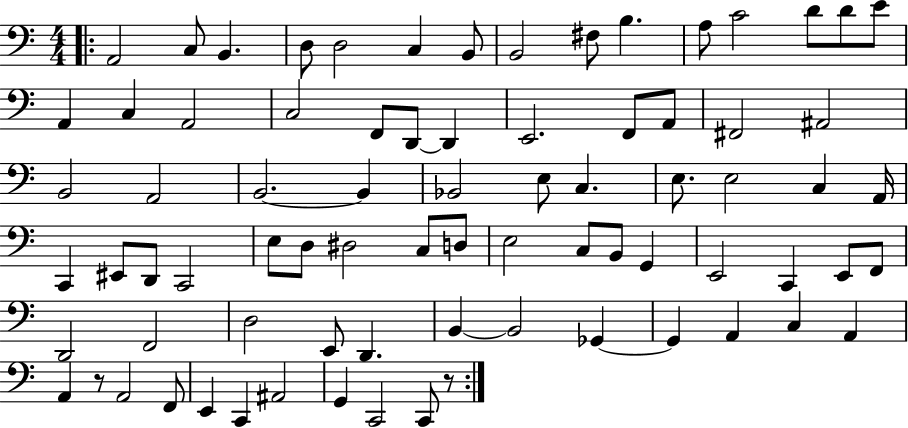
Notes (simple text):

A2/h C3/e B2/q. D3/e D3/h C3/q B2/e B2/h F#3/e B3/q. A3/e C4/h D4/e D4/e E4/e A2/q C3/q A2/h C3/h F2/e D2/e D2/q E2/h. F2/e A2/e F#2/h A#2/h B2/h A2/h B2/h. B2/q Bb2/h E3/e C3/q. E3/e. E3/h C3/q A2/s C2/q E#2/e D2/e C2/h E3/e D3/e D#3/h C3/e D3/e E3/h C3/e B2/e G2/q E2/h C2/q E2/e F2/e D2/h F2/h D3/h E2/e D2/q. B2/q B2/h Gb2/q Gb2/q A2/q C3/q A2/q A2/q R/e A2/h F2/e E2/q C2/q A#2/h G2/q C2/h C2/e R/e